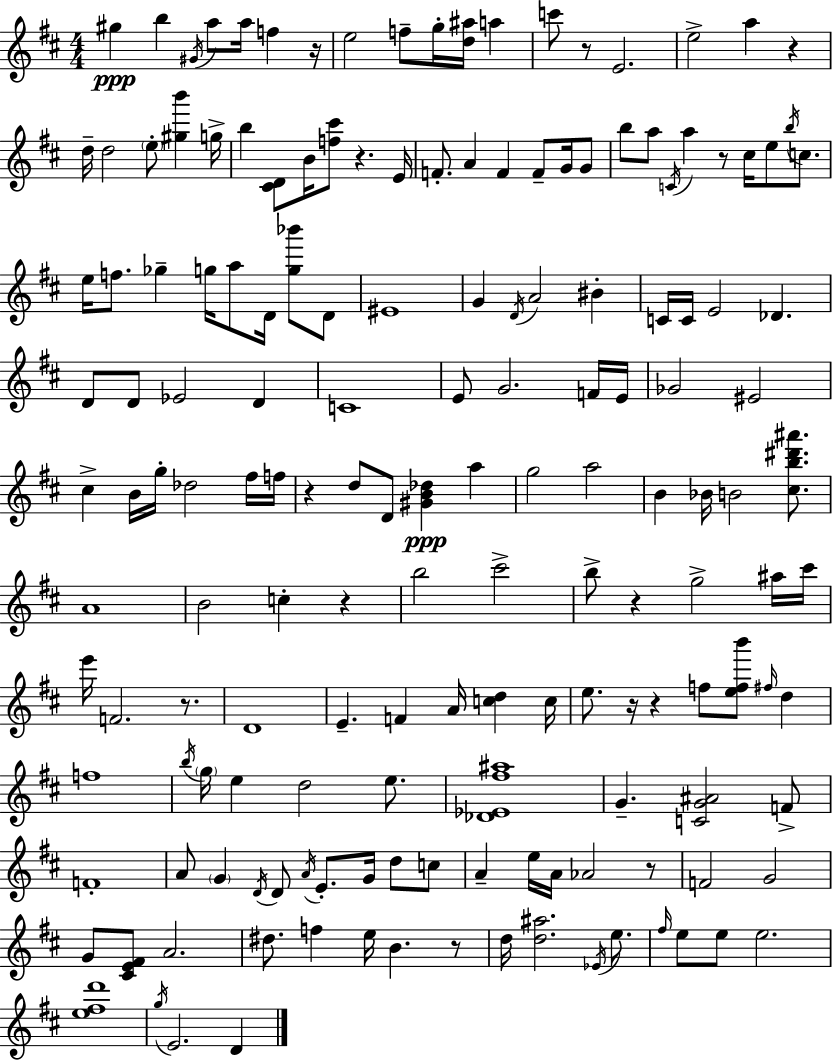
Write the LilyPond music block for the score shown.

{
  \clef treble
  \numericTimeSignature
  \time 4/4
  \key d \major
  gis''4\ppp b''4 \acciaccatura { gis'16 } a''8 a''16 f''4 r16 | e''2 f''8-- g''16-. <d'' ais''>16 a''4 | c'''8 r8 e'2. | e''2-> a''4 r4 | \break d''16-- d''2 \parenthesize e''8-. <gis'' b'''>4 g''16-> | b''4 <cis' d'>8 b'16 <f'' cis'''>8 r4. e'16 | f'8.-. a'4 f'4 f'8-- g'16 g'8 | b''8 a''8 \acciaccatura { c'16 } a''4 r8 cis''16 e''8 \acciaccatura { b''16 } c''8. | \break e''16 f''8. ges''4-- g''16 a''8 d'16 <g'' bes'''>8 d'8 | eis'1 | g'4 \acciaccatura { d'16 } a'2 bis'4-. | c'16 c'16 e'2 des'4. | \break d'8 d'8 ees'2 d'4 | c'1 | e'8 g'2. f'16 e'16 | ges'2 eis'2 | \break cis''4-> b'16 g''16-. des''2 fis''16 f''16 | r4 d''8 d'8 <gis' b' des''>4\ppp a''4 | g''2 a''2 | b'4 bes'16 b'2 <cis'' b'' dis''' ais'''>8. | \break a'1 | b'2 c''4-. r4 | b''2 cis'''2-> | b''8-> r4 g''2-> ais''16 cis'''16 | \break e'''16 f'2. r8. | d'1 | e'4.-- f'4 a'16 <c'' d''>4 c''16 | e''8. r16 r4 f''8 <e'' f'' b'''>8 \grace { fis''16 } d''4 | \break f''1 | \acciaccatura { b''16 } \parenthesize g''16 e''4 d''2 e''8. | <des' ees' fis'' ais''>1 | g'4.-- <c' g' ais'>2 f'8-> | \break f'1-. | a'8 \parenthesize g'4 \acciaccatura { d'16 } d'8 \acciaccatura { a'16 } e'8.-. g'16 d''8 c''8 | a'4-- e''16 a'16 aes'2 r8 | f'2 g'2 | \break g'8 <cis' e' fis'>8 a'2. | dis''8. f''4 e''16 b'4. r8 | d''16 <d'' ais''>2. \acciaccatura { ees'16 } e''8. | \grace { fis''16 } e''8 e''8 e''2. | \break <e'' fis'' d'''>1 | \acciaccatura { g''16 } e'2. d'4 | \bar "|."
}